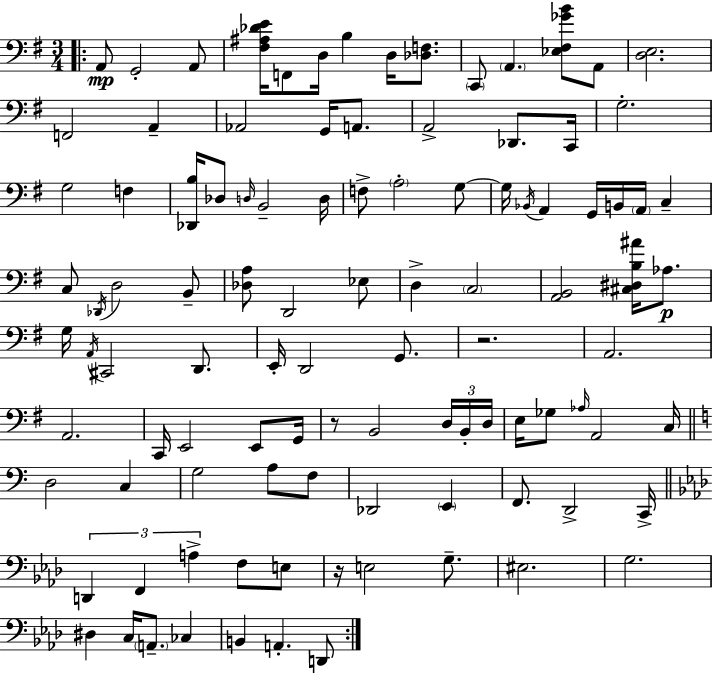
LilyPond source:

{
  \clef bass
  \numericTimeSignature
  \time 3/4
  \key g \major
  \repeat volta 2 { \bar ".|:" a,8\mp g,2-. a,8 | <fis ais des' e'>16 f,8 d16 b4 d16 <des f>8. | \parenthesize c,8 \parenthesize a,4. <ees fis ges' b'>8 a,8 | <d e>2. | \break f,2 a,4-- | aes,2 g,16 a,8. | a,2-> des,8. c,16 | g2.-. | \break g2 f4 | <des, b>16 des8 \grace { d16 } b,2-- d16 | f8-> \parenthesize a2-. g8~ | g16 \acciaccatura { bes,16 } a,4 g,16 b,16 \parenthesize a,16 c4-- | \break c8 \acciaccatura { des,16 } d2 b,8-- | <des a>8 d,2 ees8 | d4-> \parenthesize c2 | <a, b,>2 <cis dis b ais'>16 aes8.\p | \break g16 \acciaccatura { a,16 } cis,2 d,8. | e,16-. d,2 g,8. | r2. | a,2. | \break a,2. | c,16 e,2 e,8 g,16 | r8 b,2 \tuplet 3/2 { d16 b,16-. d16 } | e16 ges8 \grace { aes16 } a,2 c16 | \break \bar "||" \break \key c \major d2 c4 | g2 a8 f8 | des,2 \parenthesize e,4 | f,8. d,2-> c,16-> | \break \bar "||" \break \key f \minor \tuplet 3/2 { d,4 f,4 a4-> } f8 e8 | r16 e2 g8.-- | eis2. | g2. | \break dis4 c16 \parenthesize a,8.-- ces4 | b,4 a,4.-. d,8 | }
}